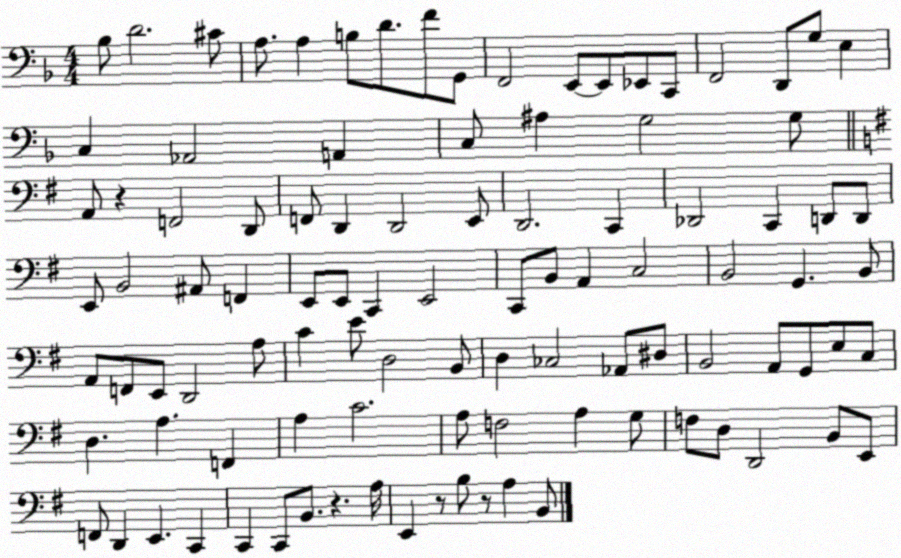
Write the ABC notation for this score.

X:1
T:
M:4/4
L:1/8
K:F clef=bass
B, D6 ^C | A,3/2 A,2 =B, D3/2 F G,, | F,,4 E,,- E,, _E,, C,, | F,,4 D,, G, E,2 |
C,2 _A,,4 =A,,2 | C, ^A,2 G,4 G, ||
K:G clef=bass
A,, z2 =F,,4 D,, | =F,, D,,2 D,,4 E,, | D,,6 C,,2 | _D,,4 C,,2 =D,, =D,, |
E,, B,,4 ^A,, =F,,2 | E,, E,, C,,2 E,,4 | C,, B,, A,,2 C,4 | B,,4 G,,3 B,, |
A,, =F,, E,, D,,4 A, | C2 E D,4 B,, | D,2 _C,4 _A,, ^D, | B,,4 A,, G,, E, C, |
D,3 A,3 =F,,2 | A,2 C6 | A, =F,4 A,2 G, | =F, D, D,,4 B,, E,, |
=F,, D,,2 E,,3 C,,2 | C,,2 C,, B,,3/2 z3 A,/2 | E,,2 z B, z A,2 B,, |]